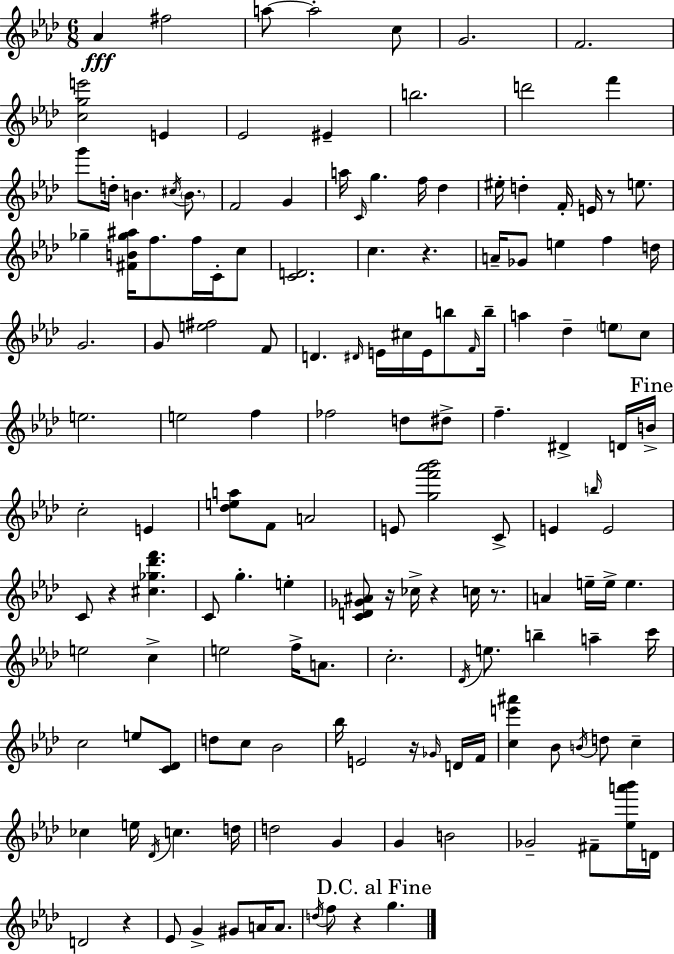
Ab4/q F#5/h A5/e A5/h C5/e G4/h. F4/h. [C5,G5,E6]/h E4/q Eb4/h E#4/q B5/h. D6/h F6/q G6/e D5/s B4/q. {C#5/s} B4/e. F4/h G4/q A5/s {C4/s} G5/q. F5/s Db5/q E#5/s D5/q F4/s E4/s R/e E5/e. Gb5/q [F#4,B4,Gb5,A#5]/s F5/e. F5/s C4/s C5/e [C4,D4]/h. C5/q. R/q. A4/s Gb4/e E5/q F5/q D5/s G4/h. G4/e [E5,F#5]/h F4/e D4/q. {D#4/s} E4/s C#5/s E4/s B5/e {F4/s} B5/s A5/q Db5/q E5/e C5/e E5/h. E5/h F5/q Fb5/h D5/e D#5/e F5/q. D#4/q D4/s B4/s C5/h E4/q [Db5,E5,A5]/e F4/e A4/h E4/e [G5,F6,Ab6,Bb6]/h C4/e E4/q {B5/s} E4/h C4/e R/q [C#5,Gb5,Db6,F6]/q. C4/e G5/q. E5/q [C4,D4,Gb4,A#4]/e R/s Cb5/s R/q C5/s R/e. A4/q E5/s E5/s E5/q. E5/h C5/q E5/h F5/s A4/e. C5/h. {Db4/s} E5/e. B5/q A5/q C6/s C5/h E5/e [C4,Db4]/e D5/e C5/e Bb4/h Bb5/s E4/h R/s {Gb4/s} D4/s F4/s [C5,E6,A#6]/q Bb4/e {B4/s} D5/e C5/q Cb5/q E5/s {Db4/s} C5/q. D5/s D5/h G4/q G4/q B4/h Gb4/h F#4/e [Eb5,A6,Bb6]/s D4/s D4/h R/q Eb4/e G4/q G#4/e A4/s A4/e. {D5/s} F5/e R/q G5/q.